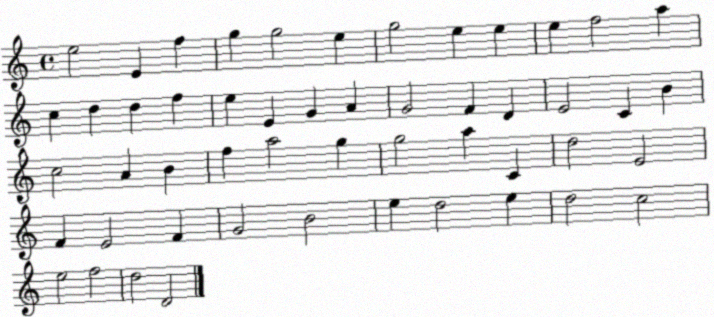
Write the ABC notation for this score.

X:1
T:
M:C
L:1/8
K:C
e4 E2 f2 | g2 g4 e2 | g4 e2 e2 | e2 f4 a2 |
c2 d2 d2 f2 | e2 E2 G2 A2 | G4 F2 D2 | E4 C2 B2 |
c4 A2 B2 | f2 a4 g2 | g4 a2 C2 | d4 E4 |
F2 E4 F2 | G4 B4 | e2 d4 e2 | d4 c4 |
e4 f4 | d4 D4 |]